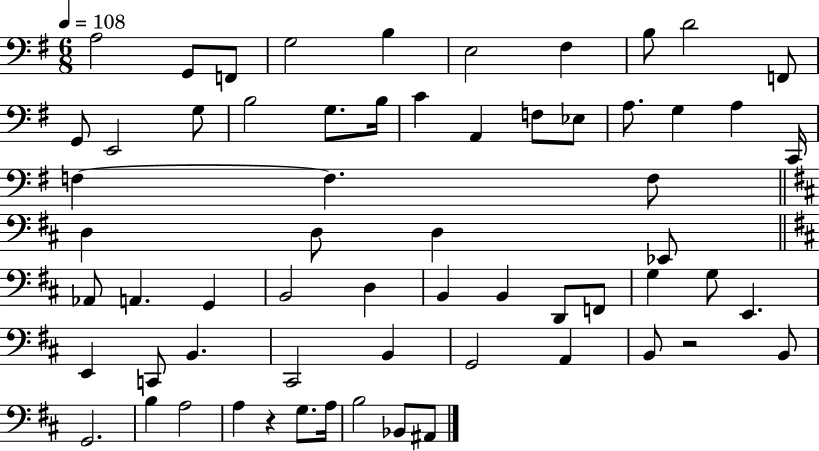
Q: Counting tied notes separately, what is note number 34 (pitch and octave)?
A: G2